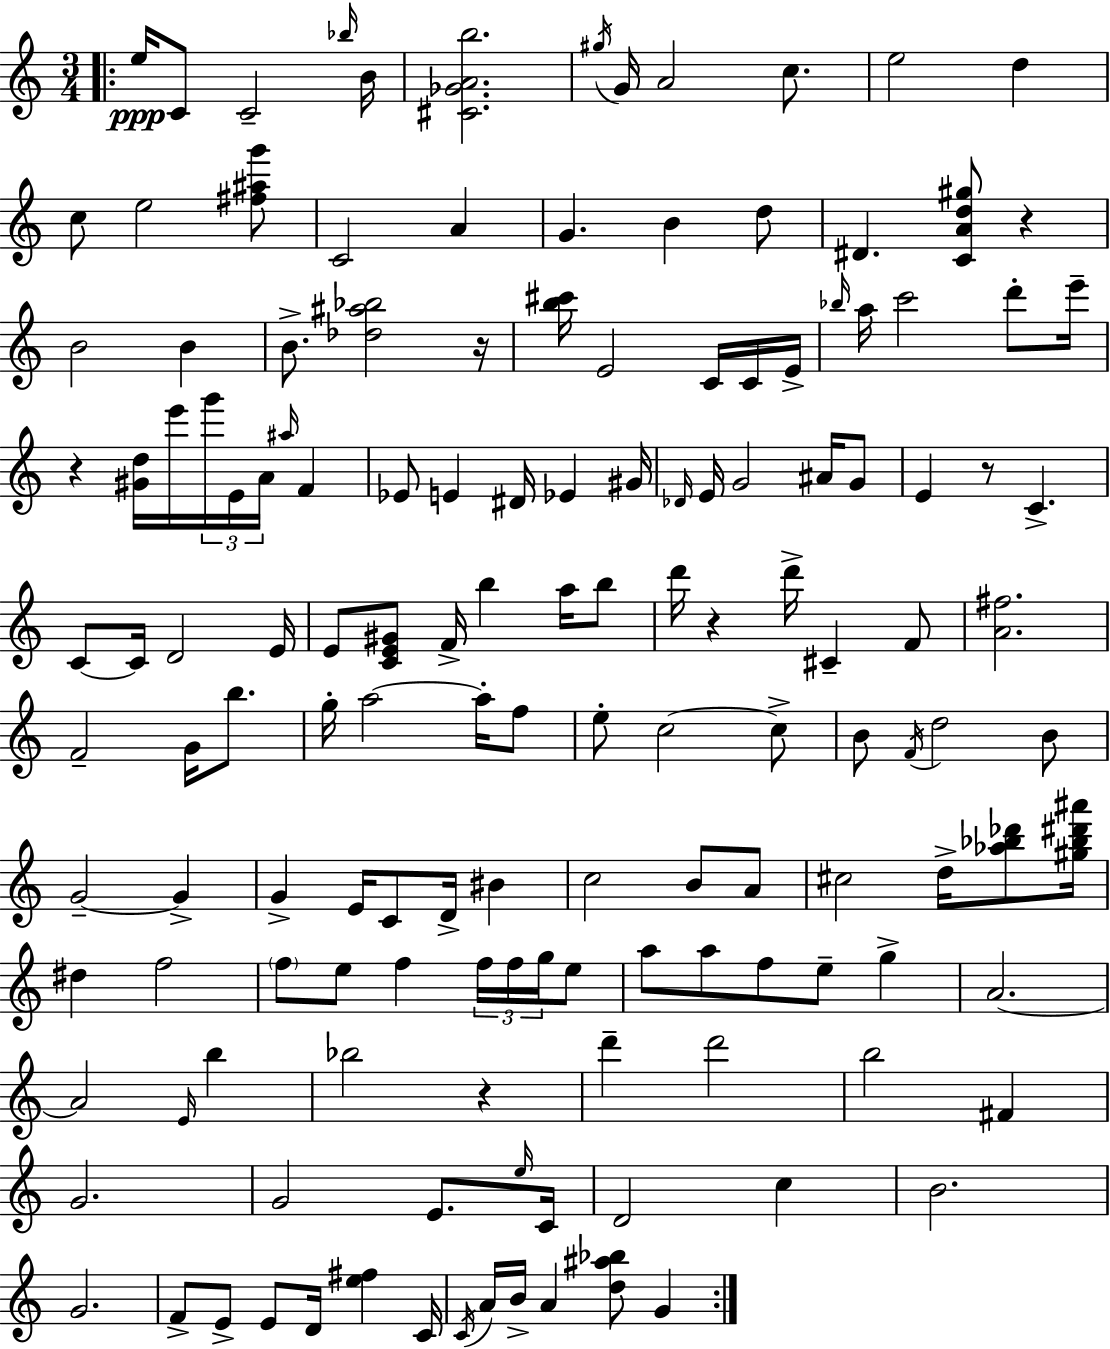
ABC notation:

X:1
T:
M:3/4
L:1/8
K:Am
|: !ppp!e/2 C !tenuto!C4 {_b/2} =B/2 | [^C_GAb]6 | {/^g/2} =G/2 A4 c3/2 | e4 d2 |
c e4 [^f^ag'] | C4 A2 | G3 B2 d | ^D3 [CA=d^g] z2 |
B4 B2 | !accent!B3/2 [_d^a_b]4 z/2 | [b^c']/2 E4 =C/2 =C/2 !accent!E/2 | {_b/2} a/2 c'4 .d' !tenuto!e'/2 |
z2 [^Gd]/2 e'/2 (3=g'/2 E/2 A/2 {^a/2} F2 | _E =E2 ^D/2 _E2 ^G/2 | {_D/2} E/2 G4 ^A/2 G | E2 z !accent!C3 |
C- C/2 D4 E/2 | E [CE^G] !accent!F/2 b2 a/2 b | d'/2 z2 !accent!d'/2 !tenuto!^C2 F | [A^f]6 |
!tenuto!F4 G/2 b3/2 | .g/2 a4- .a/2 f | .e c4- !accent!c | B {/F/2} d4 B |
!tenuto!G4- !accent!G2 | !accent!G2 E/2 C !accent!D/2 ^B2 | c4 B A | ^c4 !accent!d/2 [_a_b_d'] [^g_b^d'^a']/2 |
^d2 f4 | f e f2 (3f/2 f/2 g/2 e | a a f !tenuto!e !accent!g2 | A6- |
A4 {E/2} b2 | _b4 z2 | !tenuto!d'2 d'4 | b4 ^F2 |
G6 | G4 E3/2 {e/2} C/2 | D4 c2 | B6 |
G6 | !accent!F !accent!E E D/2 [e^f]2 C/2 | {/C/2} A/2 !accent!B/2 A2 [d^a_b] G2 :|